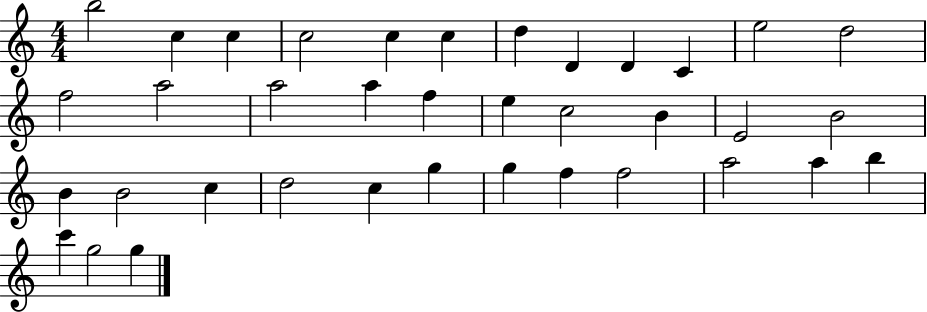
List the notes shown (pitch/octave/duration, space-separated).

B5/h C5/q C5/q C5/h C5/q C5/q D5/q D4/q D4/q C4/q E5/h D5/h F5/h A5/h A5/h A5/q F5/q E5/q C5/h B4/q E4/h B4/h B4/q B4/h C5/q D5/h C5/q G5/q G5/q F5/q F5/h A5/h A5/q B5/q C6/q G5/h G5/q